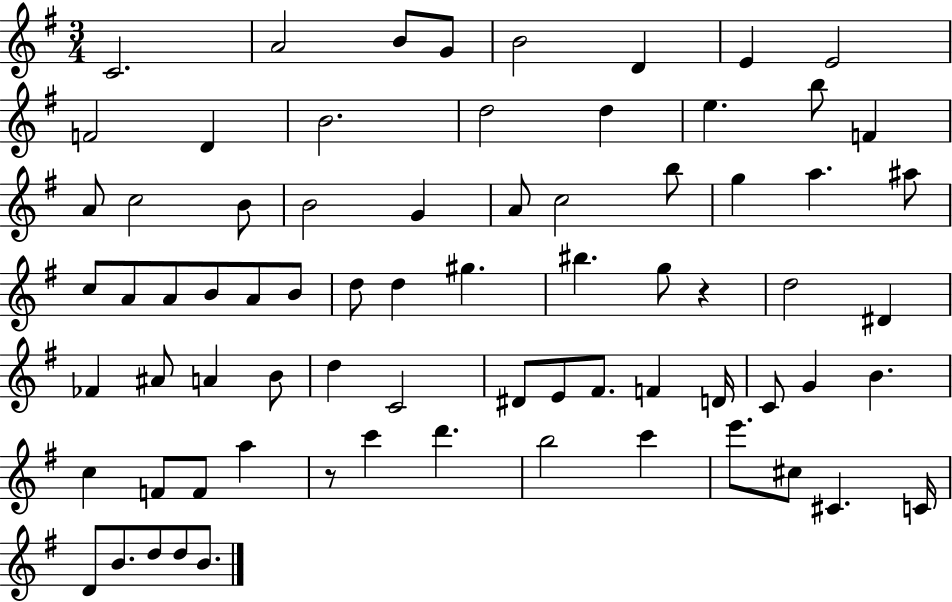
{
  \clef treble
  \numericTimeSignature
  \time 3/4
  \key g \major
  c'2. | a'2 b'8 g'8 | b'2 d'4 | e'4 e'2 | \break f'2 d'4 | b'2. | d''2 d''4 | e''4. b''8 f'4 | \break a'8 c''2 b'8 | b'2 g'4 | a'8 c''2 b''8 | g''4 a''4. ais''8 | \break c''8 a'8 a'8 b'8 a'8 b'8 | d''8 d''4 gis''4. | bis''4. g''8 r4 | d''2 dis'4 | \break fes'4 ais'8 a'4 b'8 | d''4 c'2 | dis'8 e'8 fis'8. f'4 d'16 | c'8 g'4 b'4. | \break c''4 f'8 f'8 a''4 | r8 c'''4 d'''4. | b''2 c'''4 | e'''8. cis''8 cis'4. c'16 | \break d'8 b'8. d''8 d''8 b'8. | \bar "|."
}